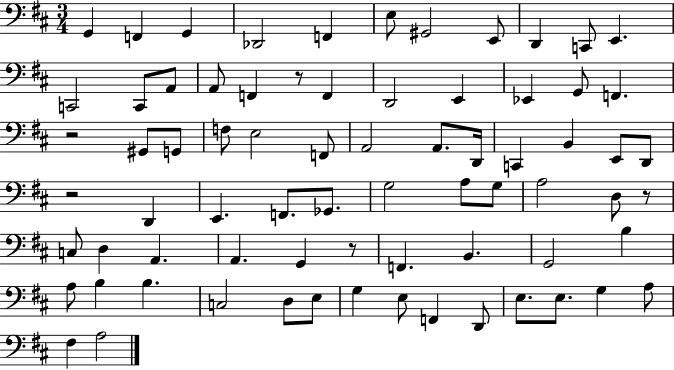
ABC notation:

X:1
T:
M:3/4
L:1/8
K:D clef=bass
G,,2 =F,,2 G,,2 | _D,,4 =F,,2 | E, ^G,,4 E,, | D,,2 =C,, E,,3 |
=C,,4 =C,, A,, | A,, =F,,2 z =F,,2 | D,,4 E,,2 | _E,,2 G,, =F,,3 |
z4 ^G,, =G,, | =F, E,4 =F,, | A,,4 A,,3/2 D,,/2 | =C,,2 B,,2 E,, D,, |
z4 D,,2 | E,,3 =F,,3/2 _G,,3/2 | G,4 A, G, | A,4 D, z |
=C, D,2 A,,3 | A,,3 G,,2 z | =F,,3 B,,3 | G,,4 B,2 |
A, B,2 B,3 | =C,4 D, E, | G,2 E, =F,,2 D,, | E,3/2 E,3/2 G,2 A, |
F,2 A,4 |]